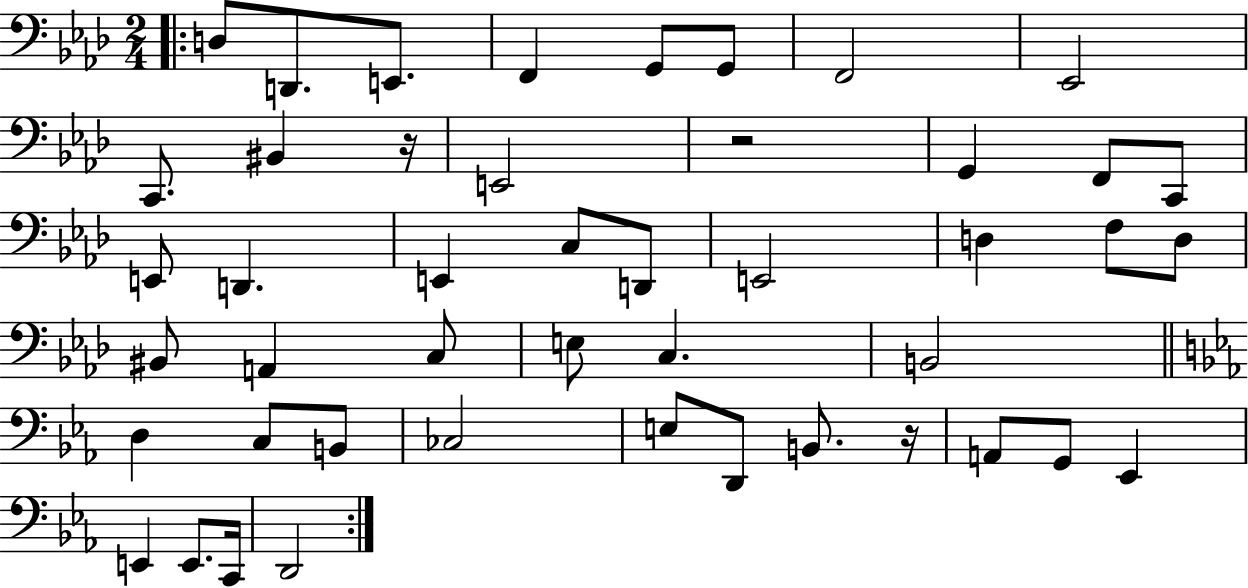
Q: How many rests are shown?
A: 3